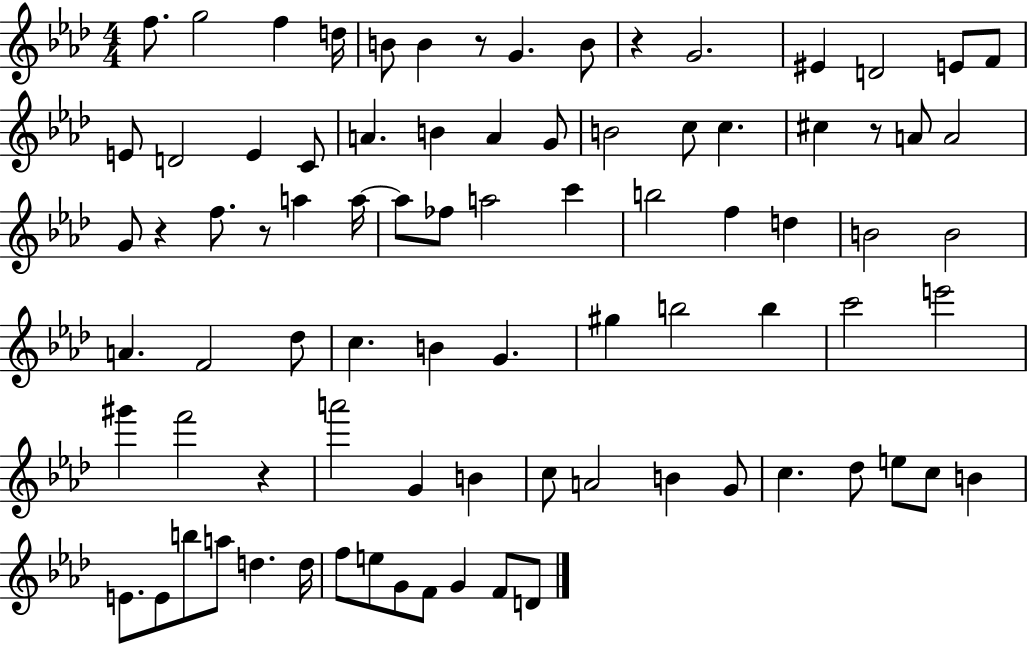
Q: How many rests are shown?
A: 6